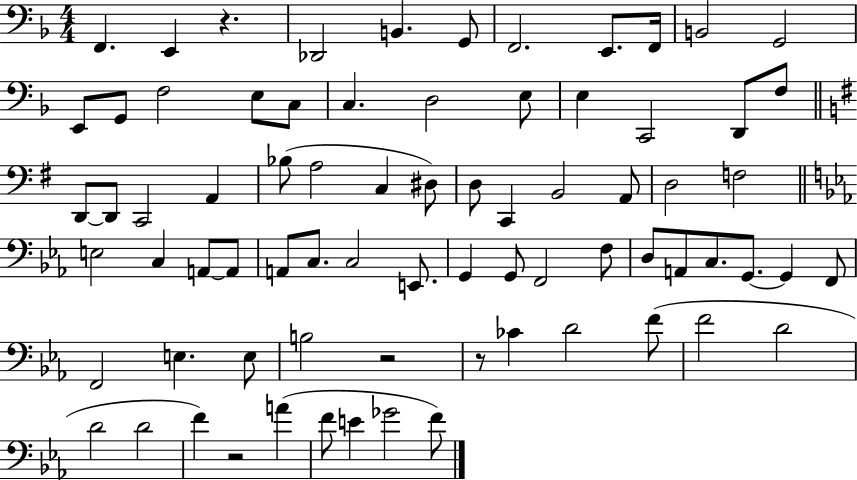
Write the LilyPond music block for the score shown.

{
  \clef bass
  \numericTimeSignature
  \time 4/4
  \key f \major
  f,4. e,4 r4. | des,2 b,4. g,8 | f,2. e,8. f,16 | b,2 g,2 | \break e,8 g,8 f2 e8 c8 | c4. d2 e8 | e4 c,2 d,8 f8 | \bar "||" \break \key g \major d,8~ d,8 c,2 a,4 | bes8( a2 c4 dis8) | d8 c,4 b,2 a,8 | d2 f2 | \break \bar "||" \break \key ees \major e2 c4 a,8~ a,8 | a,8 c8. c2 e,8. | g,4 g,8 f,2 f8 | d8 a,8 c8. g,8.~ g,4 f,8 | \break f,2 e4. e8 | b2 r2 | r8 ces'4 d'2 f'8( | f'2 d'2 | \break d'2 d'2 | f'4) r2 a'4( | f'8 e'4 ges'2 f'8) | \bar "|."
}